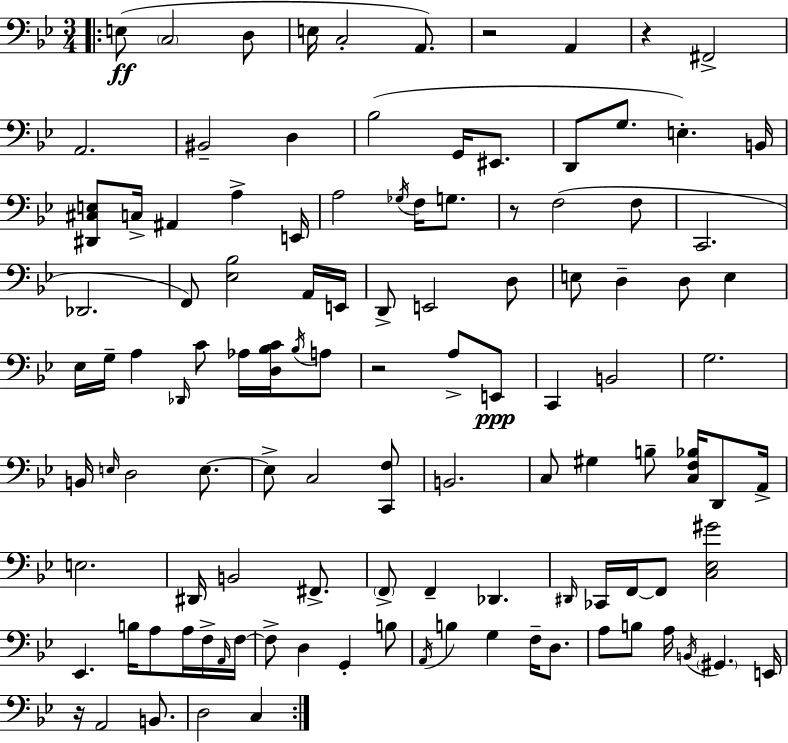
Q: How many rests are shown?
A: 5